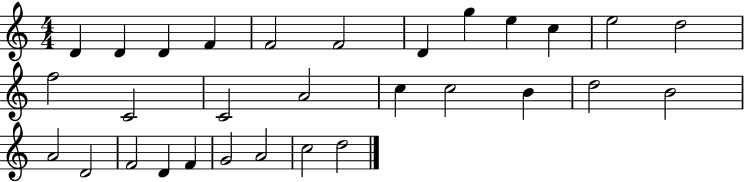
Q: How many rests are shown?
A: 0